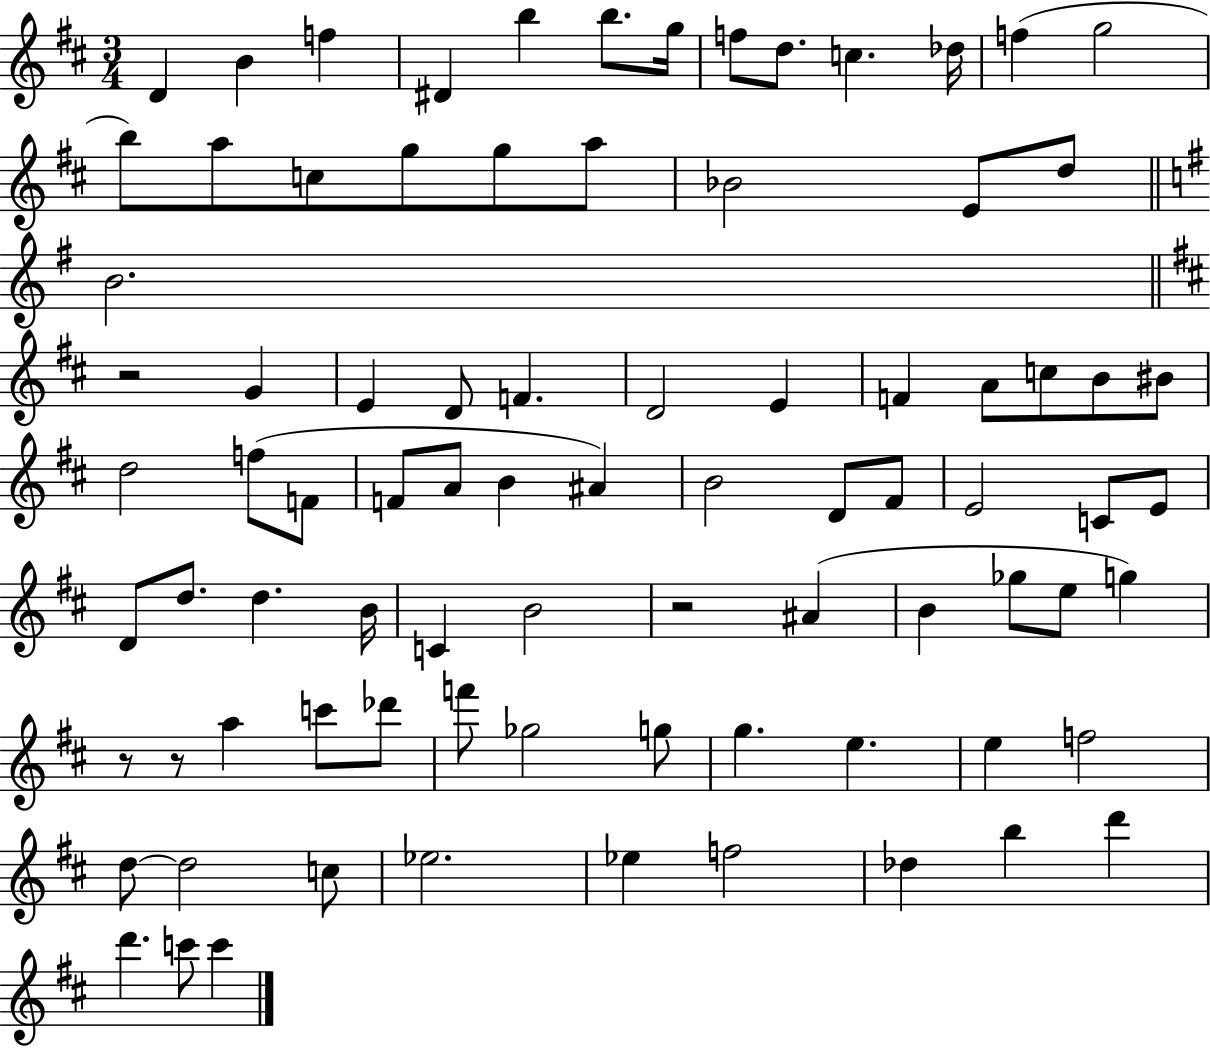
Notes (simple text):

D4/q B4/q F5/q D#4/q B5/q B5/e. G5/s F5/e D5/e. C5/q. Db5/s F5/q G5/h B5/e A5/e C5/e G5/e G5/e A5/e Bb4/h E4/e D5/e B4/h. R/h G4/q E4/q D4/e F4/q. D4/h E4/q F4/q A4/e C5/e B4/e B#4/e D5/h F5/e F4/e F4/e A4/e B4/q A#4/q B4/h D4/e F#4/e E4/h C4/e E4/e D4/e D5/e. D5/q. B4/s C4/q B4/h R/h A#4/q B4/q Gb5/e E5/e G5/q R/e R/e A5/q C6/e Db6/e F6/e Gb5/h G5/e G5/q. E5/q. E5/q F5/h D5/e D5/h C5/e Eb5/h. Eb5/q F5/h Db5/q B5/q D6/q D6/q. C6/e C6/q